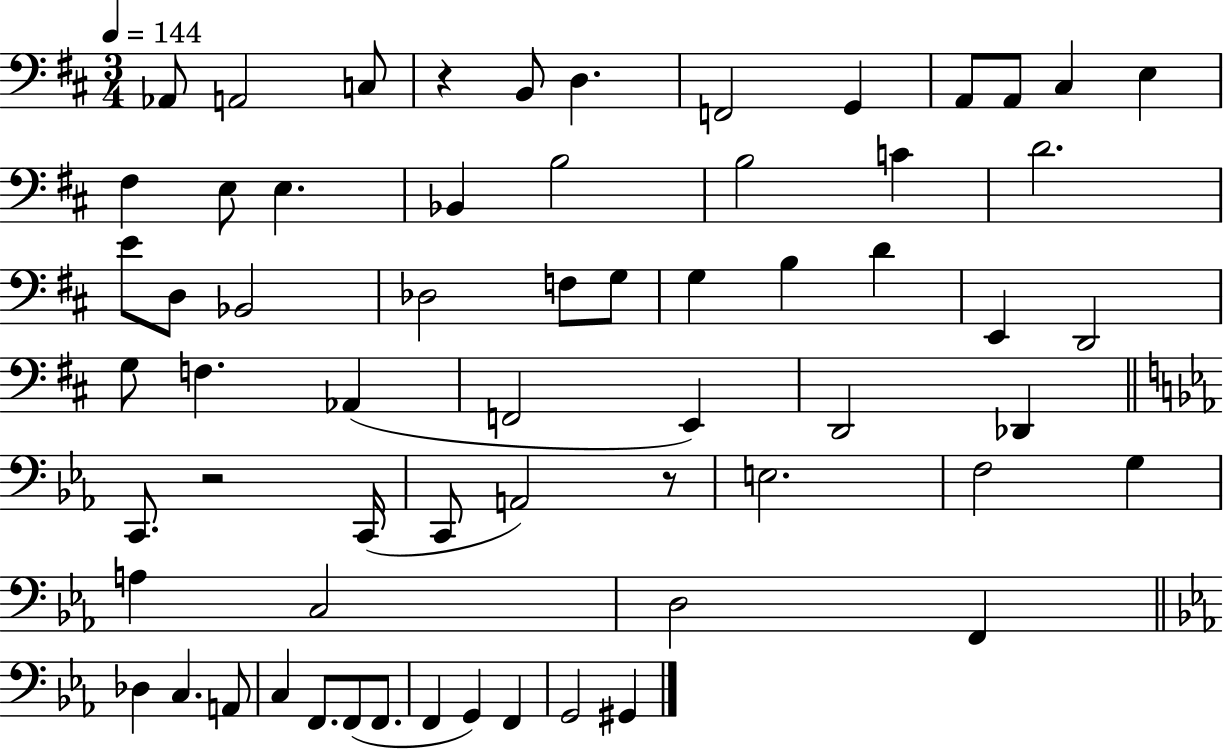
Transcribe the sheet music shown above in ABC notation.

X:1
T:
M:3/4
L:1/8
Q:1/4=144
K:D clef=bass
_A,, =A,,4 =C, | z2 B,, D,3 | =F,,4 G,,2 | A,, A,, C,2 E,2 |
F,2 E, E,3 | _B,,2 =B,4 | B,4 =C2 | D6 |
E D, _B,,4 | _D,4 =F, G, | G,2 B,2 D2 | E,,2 D,,4 |
G, =F,3 (_A,,2 | =F,,4 E,,2) | D,,4 _D,,2 ||
K:Eb clef=bass
C,,3/2 z4 (C,,/2 | C,, =A,,4) z | =E,6 | F,4 G,2 |
=A,2 C,4 | D,4 F,,2 ||
K:Eb clef=bass
_D,2 C,3 =A,, | C,2 F,,3/2 (F,, F,,3/2 | F,,2 G,,2) F,,2 | G,,4 ^G,,2 |]